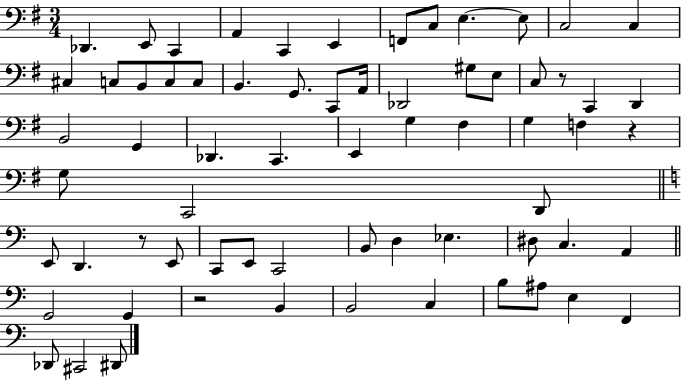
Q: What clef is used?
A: bass